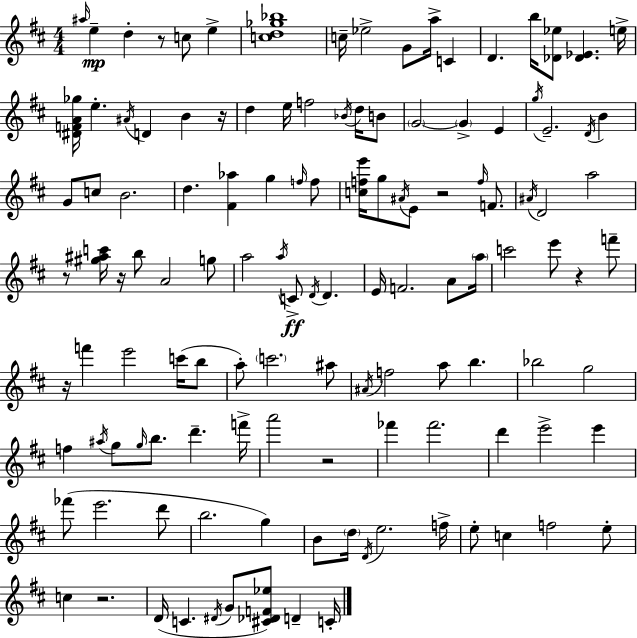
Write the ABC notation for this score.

X:1
T:
M:4/4
L:1/8
K:D
{^a/2} !mp!!tenuto!e2 .d2 z =c !accent!e2 | [=cd_g_b]8 | !tenuto!=c/2 !accent!_e4 G !accent!a/2 =C2 | D3 b/2 [_D_e] [_D_E]3 !accent!=e/2 |
[^D=FA_g]/2 .e3 {/^A/2} =D2 B2 z/2 | d2 e/2 =f4 {/_B/2} d/2 =B | G4- !accent!G2 E2 | {/g/2} !tenuto!E6 {/D/2} B2 |
G =c B6 | d3 [F_a]2 g2 {=f/2} =f | [=c=fe']/2 g {/^A/2} E z4 {=f/2} =F3/2 | {/^A/2} D4 =a4 |
z [^g^a=c']/2 z/2 b =A4 =g | a4 {/a/2} !ff!!accent!=C {/D/2} D3 | E/2 =F6 A a/2 | =c'4 e' z2 !tenuto!=f' |
z/2 =f'2 e'4 (=c'/2 b | .a) =c'6 ^a | {/^A/2} =f4 =a b3 | _b4 g4 |
=f2 {/^a/2} g {g/2} b3/2 !tenuto!d'3 !accent!=f'/2 | a'4 z4 | _f'2 _f'6 | d'2 !accent!e'4 e'2 |
(_f' e'6 d' | b6 g2) | B d/2 {/D/2} e6 !accent!=f/2 | .e =c2 =f4 .e |
=c2 z6 | (D/2 =C3 {/^D/2} G [^C_D=F_e]) !tenuto!=D2 .=C/2 |]